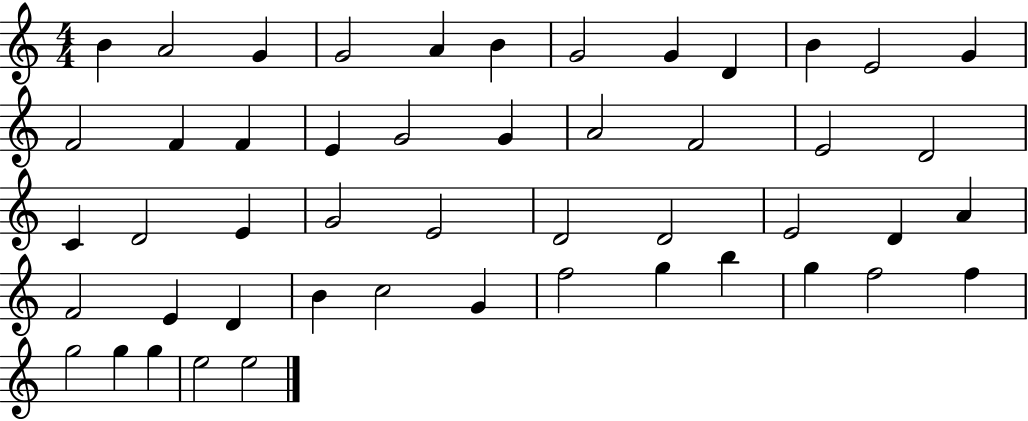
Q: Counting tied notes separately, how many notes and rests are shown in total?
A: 49